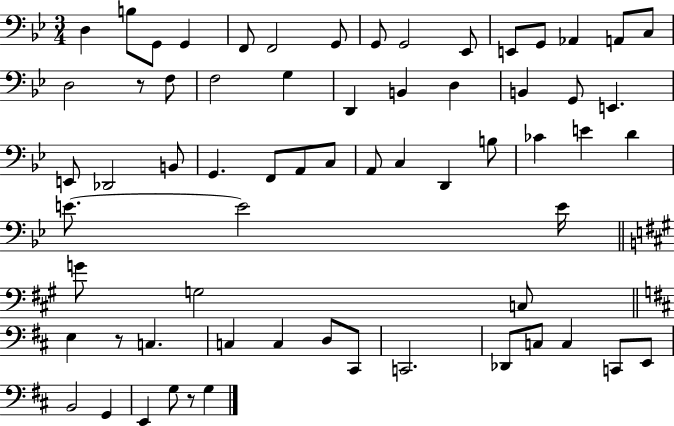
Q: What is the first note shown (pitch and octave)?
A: D3